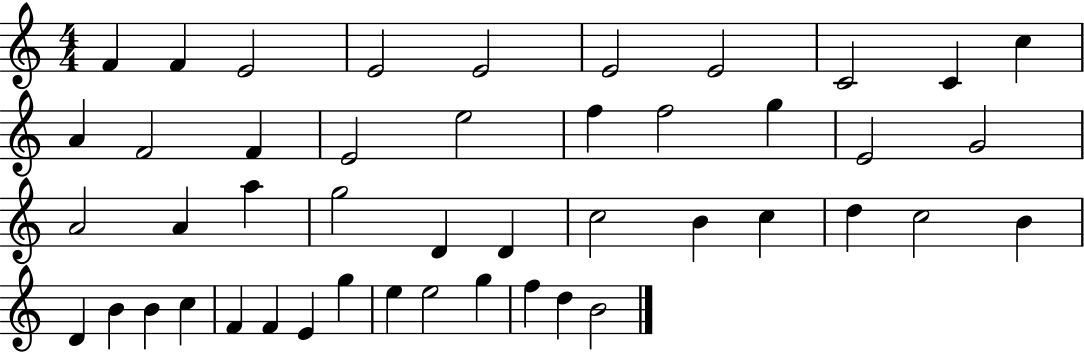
{
  \clef treble
  \numericTimeSignature
  \time 4/4
  \key c \major
  f'4 f'4 e'2 | e'2 e'2 | e'2 e'2 | c'2 c'4 c''4 | \break a'4 f'2 f'4 | e'2 e''2 | f''4 f''2 g''4 | e'2 g'2 | \break a'2 a'4 a''4 | g''2 d'4 d'4 | c''2 b'4 c''4 | d''4 c''2 b'4 | \break d'4 b'4 b'4 c''4 | f'4 f'4 e'4 g''4 | e''4 e''2 g''4 | f''4 d''4 b'2 | \break \bar "|."
}